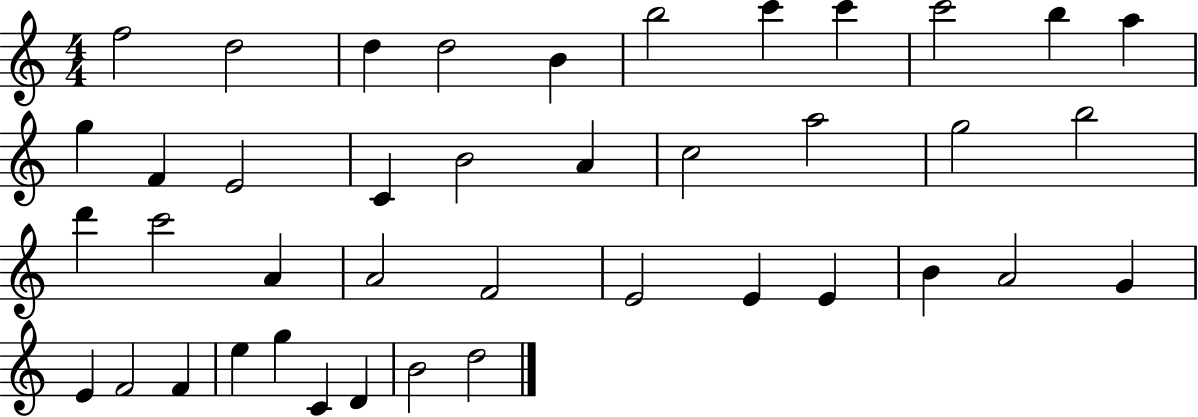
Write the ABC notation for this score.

X:1
T:
M:4/4
L:1/8
K:C
f4 d4 | d2 d4 B2 | b4 c'2 c'2 | c'4 b2 a2 |
g2 F2 E4 | C2 B4 A2 | c4 a4 | g4 b4 |
d'2 c'4 A2 | A4 F4 | E4 E2 E2 | B2 A4 G2 |
E2 F4 F2 | e2 g2 C2 D2 | B4 d4 |]